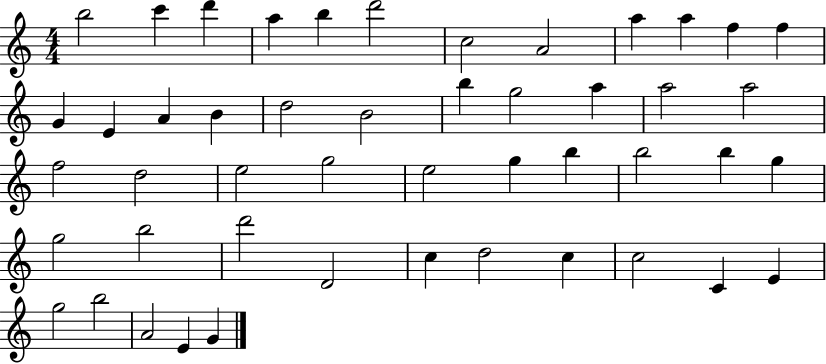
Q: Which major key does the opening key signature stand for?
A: C major